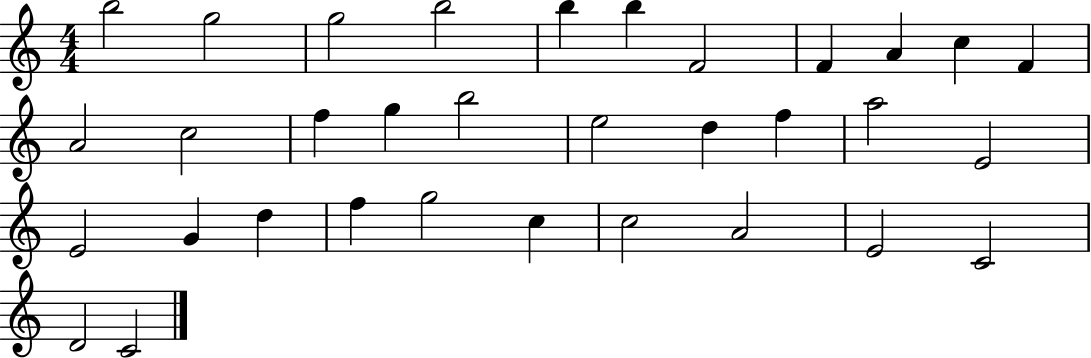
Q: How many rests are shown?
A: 0